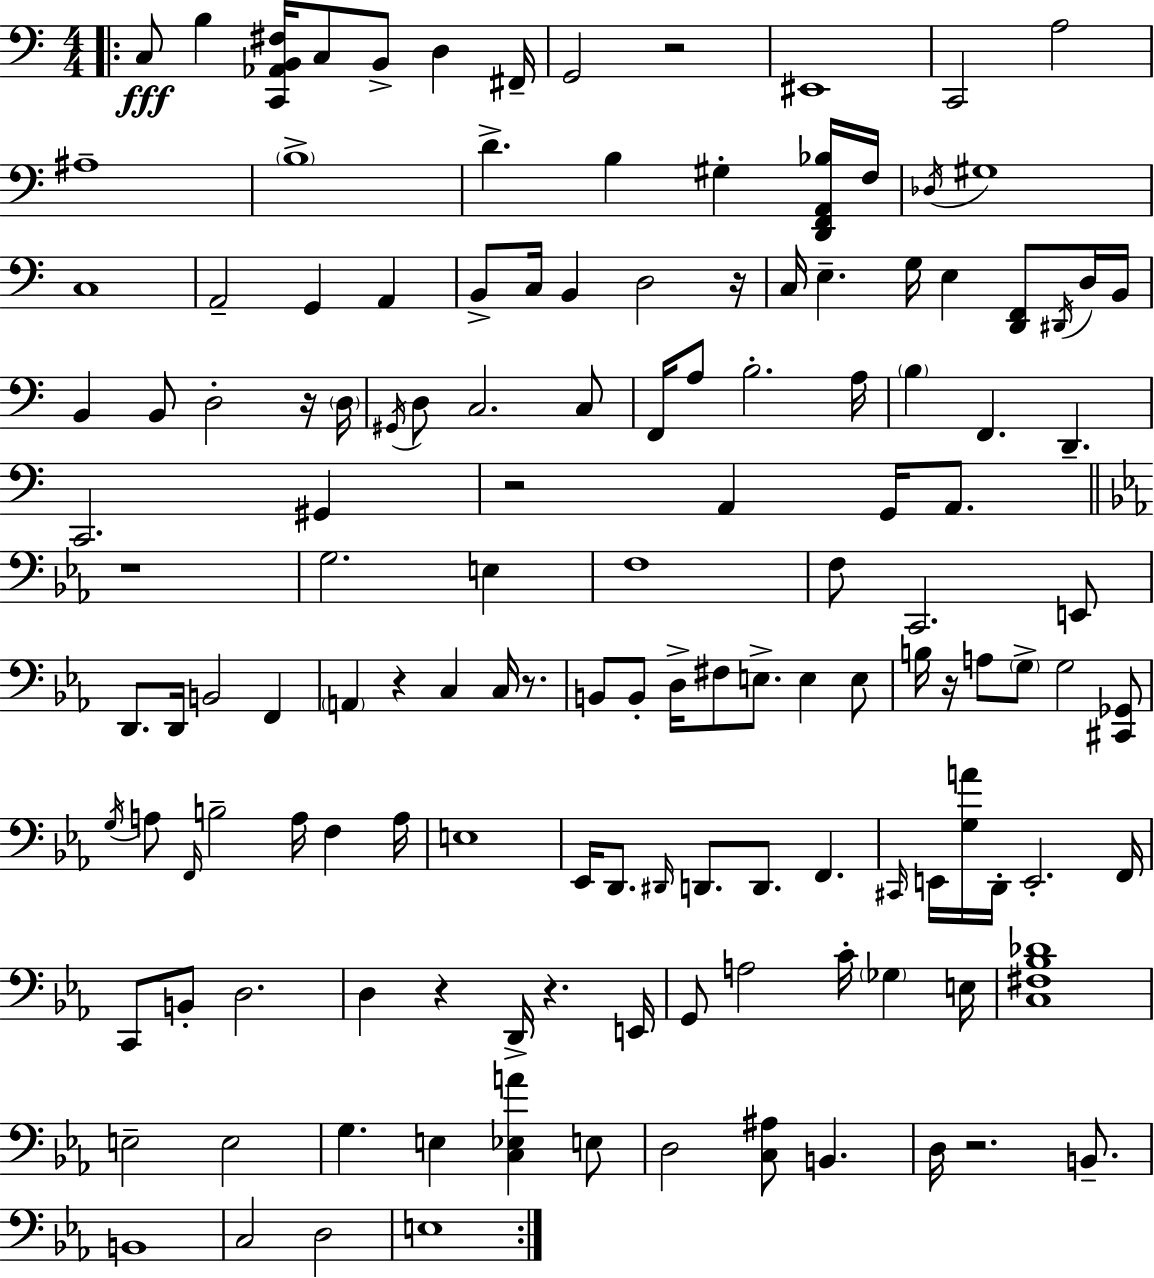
{
  \clef bass
  \numericTimeSignature
  \time 4/4
  \key a \minor
  \repeat volta 2 { \bar ".|:" c8\fff b4 <c, aes, b, fis>16 c8 b,8-> d4 fis,16-- | g,2 r2 | eis,1 | c,2 a2 | \break ais1-- | \parenthesize b1-> | d'4.-> b4 gis4-. <d, f, a, bes>16 f16 | \acciaccatura { des16 } gis1 | \break c1 | a,2-- g,4 a,4 | b,8-> c16 b,4 d2 r16 | c16 e4.-- g16 e4 <d, f,>8 \acciaccatura { dis,16 } d16 b,16 | \break b,4 b,8 d2-. r16 \parenthesize d16 | \acciaccatura { gis,16 } d8 c2. c8 | f,16 a8 b2.-. a16 | \parenthesize b4 f,4. d,4.-- | \break c,2. gis,4 | r2 a,4 g,16 a,8. | \bar "||" \break \key ees \major r1 | g2. e4 | f1 | f8 c,2. e,8 | \break d,8. d,16 b,2 f,4 | \parenthesize a,4 r4 c4 c16 r8. | b,8 b,8-. d16-> fis8 e8.-> e4 e8 | b16 r16 a8 \parenthesize g8-> g2 <cis, ges,>8 | \break \acciaccatura { g16 } a8 \grace { f,16 } b2-- a16 f4 a16 | e1 | ees,16 d,8. \grace { dis,16 } d,8. d,8. f,4. | \grace { cis,16 } e,16 <g a'>16 d,16-. e,2.-. f,16 | \break c,8 b,8-. d2. | d4 r4 d,16-> r4. e,16 | g,8 a2 c'16-. \parenthesize ges4 e16 | <c fis bes des'>1 | \break e2-- e2 | g4. e4 <c ees a'>4 e8 | d2 <c ais>8 b,4. | d16 r2. b,8.-- | \break b,1 | c2 d2 | e1 | }
}